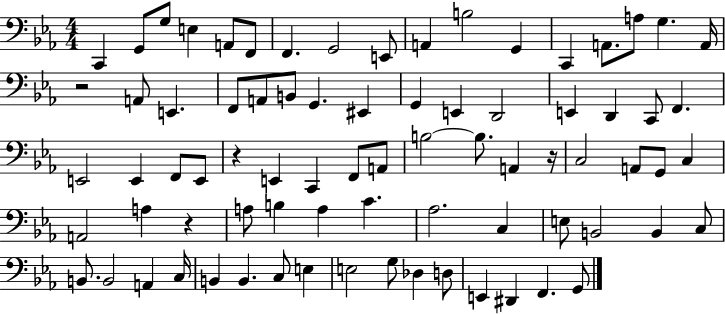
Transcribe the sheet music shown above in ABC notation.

X:1
T:
M:4/4
L:1/8
K:Eb clef=bass
C,,2 G,, G, =E,2 =A,, F,, | F,,3 G,,4 =E,, | =A,,2 =B,4 G,,2 | C,,2 =A,,3/2 =A, G,3 =A,,/2 |
z4 =A,, =E,,3 | F,, =A,, =B,, G,,3 ^E,,2 | G,,2 =E,,2 D,,4 | =E,,2 D,,2 C,, F,,3 |
=E,,4 =E,,2 F,, =E,, | z2 =E,,2 C,,2 F,, =A,, | =B,4- =B,3/2 =A,,2 z/2 | C,4 =A,, G,, C,2 |
=A,,4 =A,2 z2 | =A, =B,2 =A,2 C3 | A,6 C,2 | =E, =B,,4 =B,,2 C, |
=B,,3/2 =B,,4 =A,,2 C,/2 | =B,,2 =B,,3 C, =E,2 | =E,4 G, _D,2 =D, | =E,,2 ^D,,2 F,,3 G,, |]